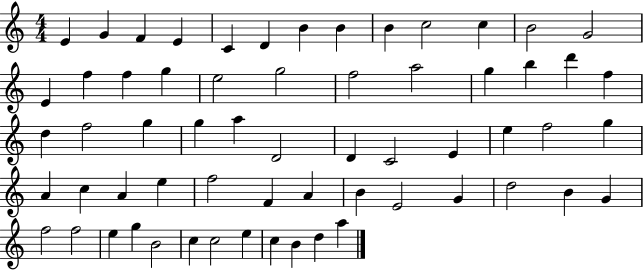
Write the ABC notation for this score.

X:1
T:
M:4/4
L:1/8
K:C
E2 G2 F2 E2 | C2 D2 B2 B2 | B2 c4 c2 | B4 G4 |
E2 f2 f2 g2 | e4 g4 | f4 a4 | g2 b2 d'2 f2 |
d2 f4 g2 | g2 a2 D4 | D2 C4 E2 | e2 f4 g2 |
A2 c2 A2 e2 | f4 F2 A2 | B2 E4 G2 | d4 B2 G2 |
f4 f4 | e2 g2 B4 | c2 c4 e2 | c2 B2 d2 a2 |]